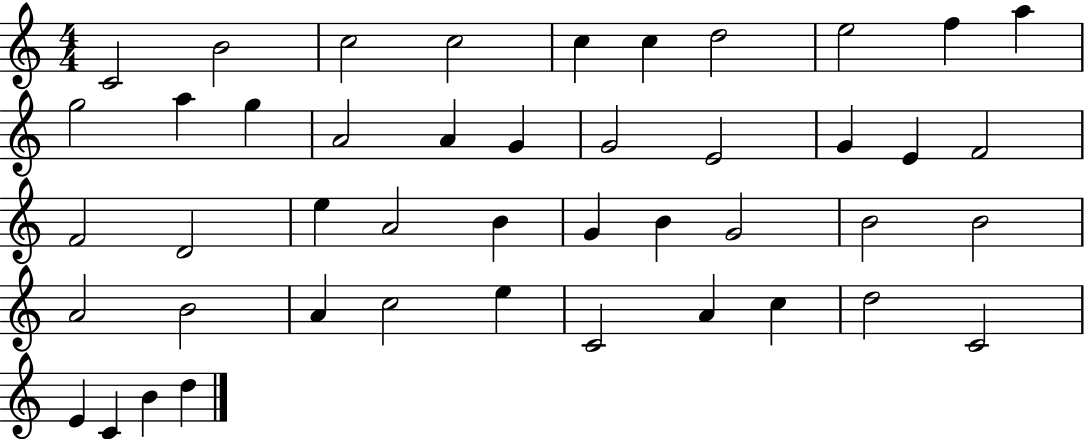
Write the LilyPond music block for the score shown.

{
  \clef treble
  \numericTimeSignature
  \time 4/4
  \key c \major
  c'2 b'2 | c''2 c''2 | c''4 c''4 d''2 | e''2 f''4 a''4 | \break g''2 a''4 g''4 | a'2 a'4 g'4 | g'2 e'2 | g'4 e'4 f'2 | \break f'2 d'2 | e''4 a'2 b'4 | g'4 b'4 g'2 | b'2 b'2 | \break a'2 b'2 | a'4 c''2 e''4 | c'2 a'4 c''4 | d''2 c'2 | \break e'4 c'4 b'4 d''4 | \bar "|."
}